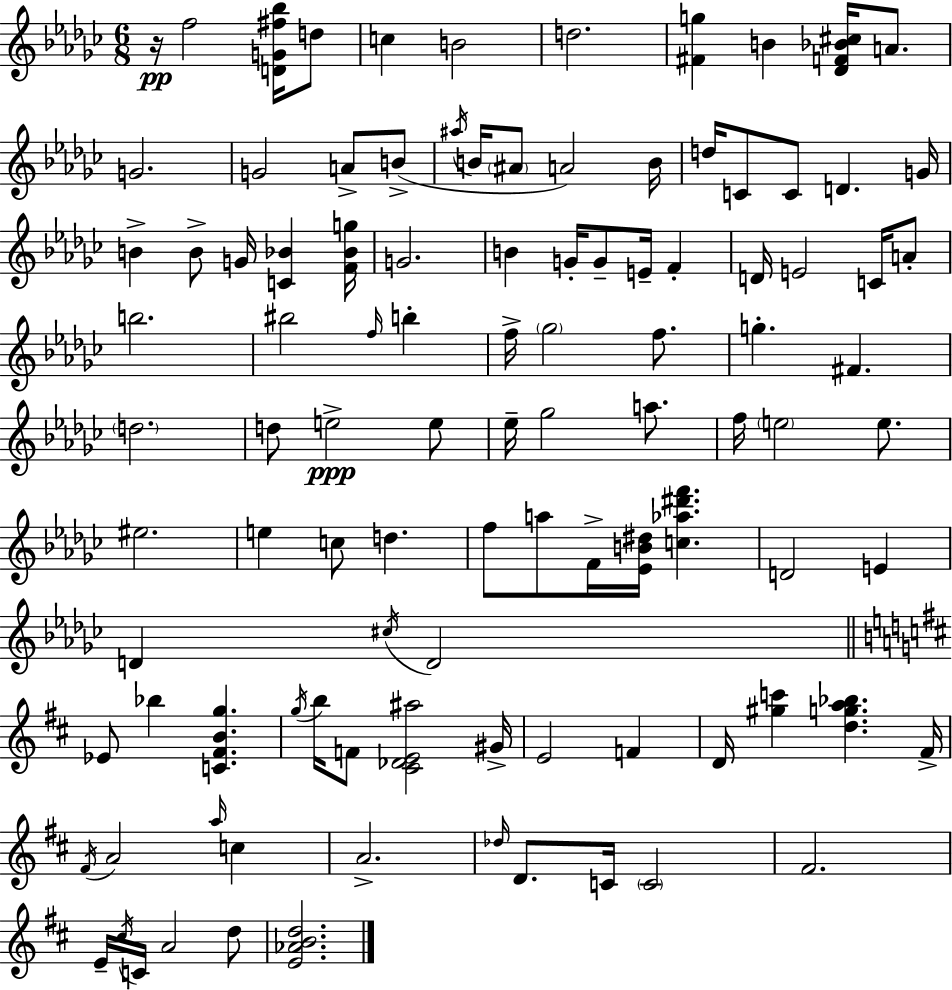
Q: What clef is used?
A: treble